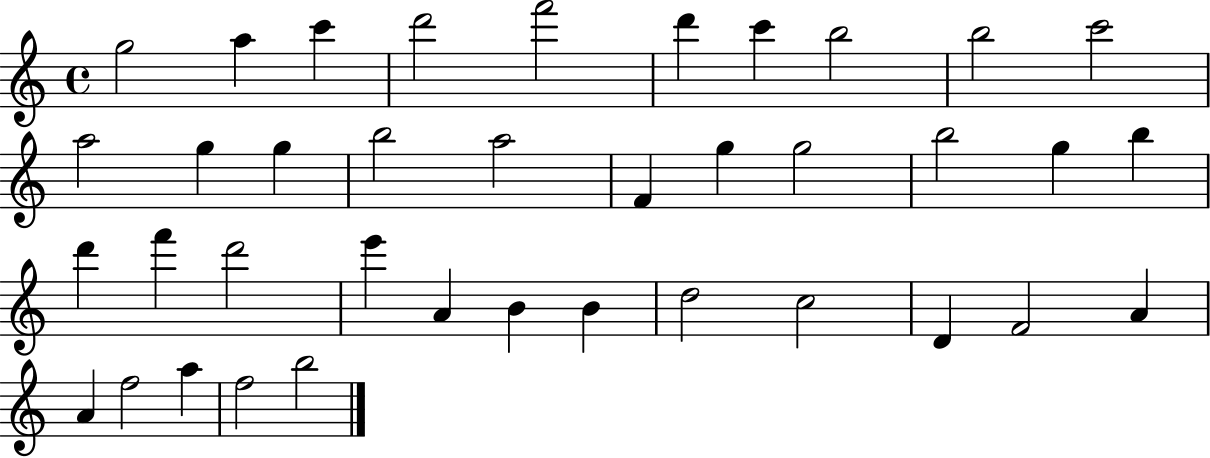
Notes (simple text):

G5/h A5/q C6/q D6/h F6/h D6/q C6/q B5/h B5/h C6/h A5/h G5/q G5/q B5/h A5/h F4/q G5/q G5/h B5/h G5/q B5/q D6/q F6/q D6/h E6/q A4/q B4/q B4/q D5/h C5/h D4/q F4/h A4/q A4/q F5/h A5/q F5/h B5/h